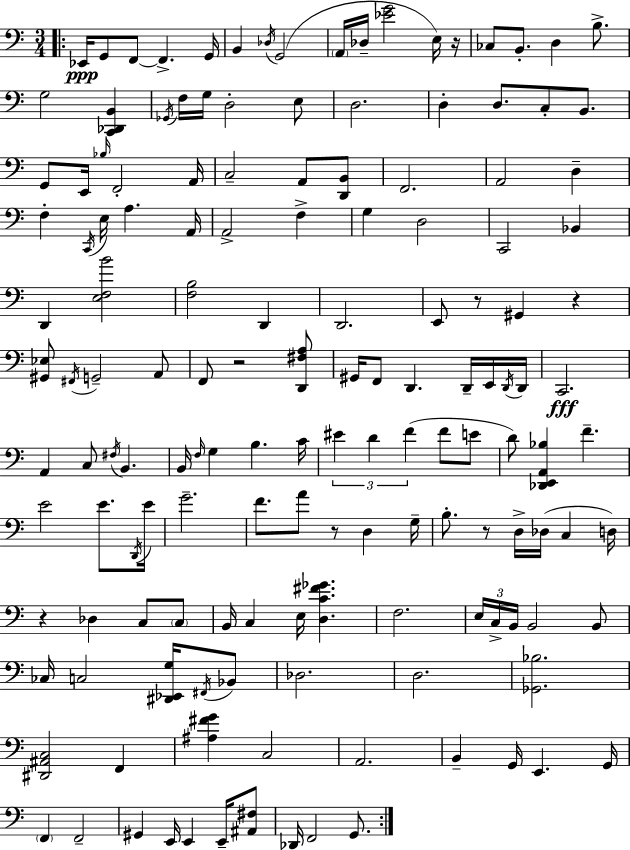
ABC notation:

X:1
T:
M:3/4
L:1/8
K:Am clef=bass
|: !ppp!_E,,/2 G,, F,,- !accent!F,,3 G,,/2 | B,,2 {/_D,/2} (G,,4 | A,,/2 !tenuto!_D,/2 [_EG]4 =E,/2) z/2 | _C, .B,,3/2 D,2 !accent!B,3/2 |
G,4 [C,,_D,,B,,]2 | {/_G,,/2} F,/2 =G,/2 .D,4 E, | D,6 | .D,2 D,3/2 .C, B,,3/2 |
G,, E,,/2 {_B,/2} .F,,4 A,,/2 | !tenuto!C,4 A,, [D,,B,,] | F,,6 | A,,4 !tenuto!D,2 |
.F,2 {/C,,/2} E,/2 A,3 A,,/2 | !accent!A,,4 !accent!F,2 | G,2 D,4 | C,,4 _B,,2 |
D,,2 [E,F,B]4 | [F,B,]4 D,,2 | D,,6 | E,, z ^G,,2 z2 |
[^G,,_E,] {/^F,,/2} !tenuto!=G,,4 A,, | F,, z4 [D,,^F,A,] | ^G,,/2 F,, D,,3 !tenuto!D,,/2 E,,/2 {/D,,/2} D,,/2 | !fff!C,,6 |
A,,2 C, {/^F,/2} B,,3 | B,,/2 {F,/2} G,2 B,3 C/2 | (3^E2 D2 (F2 F =E | D) [_D,,E,,A,,_B,]2 !tenuto!F3 |
E4 E3/2 {/D,,/2} E/2 | !tenuto!G6 | F3/2 A z D,2 !tenuto!G,/2 | .B,3/2 z !accent!D,/2 (_D,/2 C,2 =D,/2) |
z2 _D,2 C, C, | B,,/2 C,2 E,/2 [D,C^F_G]3 | F,6 | (3E,/2 !accent!C,/2 B,,/2 B,,4 B,, |
_C,/2 =C,4 [^D,,_E,,G,]/2 {/^F,,/2} _B,, | _D,6 | D,6 | [_G,,_B,]6 |
[^D,,^A,,C,]4 F,,2 | [^A,^FG]2 C,4 | A,,6 | !tenuto!B,,2 G,,/2 E,,3 G,,/2 |
F,,2 !tenuto!F,,4 | ^G,,2 E,,/2 E,,2 !tenuto!E,,/2 [^A,,^F,] | _D,,/2 F,,4 G,,3/2 :|